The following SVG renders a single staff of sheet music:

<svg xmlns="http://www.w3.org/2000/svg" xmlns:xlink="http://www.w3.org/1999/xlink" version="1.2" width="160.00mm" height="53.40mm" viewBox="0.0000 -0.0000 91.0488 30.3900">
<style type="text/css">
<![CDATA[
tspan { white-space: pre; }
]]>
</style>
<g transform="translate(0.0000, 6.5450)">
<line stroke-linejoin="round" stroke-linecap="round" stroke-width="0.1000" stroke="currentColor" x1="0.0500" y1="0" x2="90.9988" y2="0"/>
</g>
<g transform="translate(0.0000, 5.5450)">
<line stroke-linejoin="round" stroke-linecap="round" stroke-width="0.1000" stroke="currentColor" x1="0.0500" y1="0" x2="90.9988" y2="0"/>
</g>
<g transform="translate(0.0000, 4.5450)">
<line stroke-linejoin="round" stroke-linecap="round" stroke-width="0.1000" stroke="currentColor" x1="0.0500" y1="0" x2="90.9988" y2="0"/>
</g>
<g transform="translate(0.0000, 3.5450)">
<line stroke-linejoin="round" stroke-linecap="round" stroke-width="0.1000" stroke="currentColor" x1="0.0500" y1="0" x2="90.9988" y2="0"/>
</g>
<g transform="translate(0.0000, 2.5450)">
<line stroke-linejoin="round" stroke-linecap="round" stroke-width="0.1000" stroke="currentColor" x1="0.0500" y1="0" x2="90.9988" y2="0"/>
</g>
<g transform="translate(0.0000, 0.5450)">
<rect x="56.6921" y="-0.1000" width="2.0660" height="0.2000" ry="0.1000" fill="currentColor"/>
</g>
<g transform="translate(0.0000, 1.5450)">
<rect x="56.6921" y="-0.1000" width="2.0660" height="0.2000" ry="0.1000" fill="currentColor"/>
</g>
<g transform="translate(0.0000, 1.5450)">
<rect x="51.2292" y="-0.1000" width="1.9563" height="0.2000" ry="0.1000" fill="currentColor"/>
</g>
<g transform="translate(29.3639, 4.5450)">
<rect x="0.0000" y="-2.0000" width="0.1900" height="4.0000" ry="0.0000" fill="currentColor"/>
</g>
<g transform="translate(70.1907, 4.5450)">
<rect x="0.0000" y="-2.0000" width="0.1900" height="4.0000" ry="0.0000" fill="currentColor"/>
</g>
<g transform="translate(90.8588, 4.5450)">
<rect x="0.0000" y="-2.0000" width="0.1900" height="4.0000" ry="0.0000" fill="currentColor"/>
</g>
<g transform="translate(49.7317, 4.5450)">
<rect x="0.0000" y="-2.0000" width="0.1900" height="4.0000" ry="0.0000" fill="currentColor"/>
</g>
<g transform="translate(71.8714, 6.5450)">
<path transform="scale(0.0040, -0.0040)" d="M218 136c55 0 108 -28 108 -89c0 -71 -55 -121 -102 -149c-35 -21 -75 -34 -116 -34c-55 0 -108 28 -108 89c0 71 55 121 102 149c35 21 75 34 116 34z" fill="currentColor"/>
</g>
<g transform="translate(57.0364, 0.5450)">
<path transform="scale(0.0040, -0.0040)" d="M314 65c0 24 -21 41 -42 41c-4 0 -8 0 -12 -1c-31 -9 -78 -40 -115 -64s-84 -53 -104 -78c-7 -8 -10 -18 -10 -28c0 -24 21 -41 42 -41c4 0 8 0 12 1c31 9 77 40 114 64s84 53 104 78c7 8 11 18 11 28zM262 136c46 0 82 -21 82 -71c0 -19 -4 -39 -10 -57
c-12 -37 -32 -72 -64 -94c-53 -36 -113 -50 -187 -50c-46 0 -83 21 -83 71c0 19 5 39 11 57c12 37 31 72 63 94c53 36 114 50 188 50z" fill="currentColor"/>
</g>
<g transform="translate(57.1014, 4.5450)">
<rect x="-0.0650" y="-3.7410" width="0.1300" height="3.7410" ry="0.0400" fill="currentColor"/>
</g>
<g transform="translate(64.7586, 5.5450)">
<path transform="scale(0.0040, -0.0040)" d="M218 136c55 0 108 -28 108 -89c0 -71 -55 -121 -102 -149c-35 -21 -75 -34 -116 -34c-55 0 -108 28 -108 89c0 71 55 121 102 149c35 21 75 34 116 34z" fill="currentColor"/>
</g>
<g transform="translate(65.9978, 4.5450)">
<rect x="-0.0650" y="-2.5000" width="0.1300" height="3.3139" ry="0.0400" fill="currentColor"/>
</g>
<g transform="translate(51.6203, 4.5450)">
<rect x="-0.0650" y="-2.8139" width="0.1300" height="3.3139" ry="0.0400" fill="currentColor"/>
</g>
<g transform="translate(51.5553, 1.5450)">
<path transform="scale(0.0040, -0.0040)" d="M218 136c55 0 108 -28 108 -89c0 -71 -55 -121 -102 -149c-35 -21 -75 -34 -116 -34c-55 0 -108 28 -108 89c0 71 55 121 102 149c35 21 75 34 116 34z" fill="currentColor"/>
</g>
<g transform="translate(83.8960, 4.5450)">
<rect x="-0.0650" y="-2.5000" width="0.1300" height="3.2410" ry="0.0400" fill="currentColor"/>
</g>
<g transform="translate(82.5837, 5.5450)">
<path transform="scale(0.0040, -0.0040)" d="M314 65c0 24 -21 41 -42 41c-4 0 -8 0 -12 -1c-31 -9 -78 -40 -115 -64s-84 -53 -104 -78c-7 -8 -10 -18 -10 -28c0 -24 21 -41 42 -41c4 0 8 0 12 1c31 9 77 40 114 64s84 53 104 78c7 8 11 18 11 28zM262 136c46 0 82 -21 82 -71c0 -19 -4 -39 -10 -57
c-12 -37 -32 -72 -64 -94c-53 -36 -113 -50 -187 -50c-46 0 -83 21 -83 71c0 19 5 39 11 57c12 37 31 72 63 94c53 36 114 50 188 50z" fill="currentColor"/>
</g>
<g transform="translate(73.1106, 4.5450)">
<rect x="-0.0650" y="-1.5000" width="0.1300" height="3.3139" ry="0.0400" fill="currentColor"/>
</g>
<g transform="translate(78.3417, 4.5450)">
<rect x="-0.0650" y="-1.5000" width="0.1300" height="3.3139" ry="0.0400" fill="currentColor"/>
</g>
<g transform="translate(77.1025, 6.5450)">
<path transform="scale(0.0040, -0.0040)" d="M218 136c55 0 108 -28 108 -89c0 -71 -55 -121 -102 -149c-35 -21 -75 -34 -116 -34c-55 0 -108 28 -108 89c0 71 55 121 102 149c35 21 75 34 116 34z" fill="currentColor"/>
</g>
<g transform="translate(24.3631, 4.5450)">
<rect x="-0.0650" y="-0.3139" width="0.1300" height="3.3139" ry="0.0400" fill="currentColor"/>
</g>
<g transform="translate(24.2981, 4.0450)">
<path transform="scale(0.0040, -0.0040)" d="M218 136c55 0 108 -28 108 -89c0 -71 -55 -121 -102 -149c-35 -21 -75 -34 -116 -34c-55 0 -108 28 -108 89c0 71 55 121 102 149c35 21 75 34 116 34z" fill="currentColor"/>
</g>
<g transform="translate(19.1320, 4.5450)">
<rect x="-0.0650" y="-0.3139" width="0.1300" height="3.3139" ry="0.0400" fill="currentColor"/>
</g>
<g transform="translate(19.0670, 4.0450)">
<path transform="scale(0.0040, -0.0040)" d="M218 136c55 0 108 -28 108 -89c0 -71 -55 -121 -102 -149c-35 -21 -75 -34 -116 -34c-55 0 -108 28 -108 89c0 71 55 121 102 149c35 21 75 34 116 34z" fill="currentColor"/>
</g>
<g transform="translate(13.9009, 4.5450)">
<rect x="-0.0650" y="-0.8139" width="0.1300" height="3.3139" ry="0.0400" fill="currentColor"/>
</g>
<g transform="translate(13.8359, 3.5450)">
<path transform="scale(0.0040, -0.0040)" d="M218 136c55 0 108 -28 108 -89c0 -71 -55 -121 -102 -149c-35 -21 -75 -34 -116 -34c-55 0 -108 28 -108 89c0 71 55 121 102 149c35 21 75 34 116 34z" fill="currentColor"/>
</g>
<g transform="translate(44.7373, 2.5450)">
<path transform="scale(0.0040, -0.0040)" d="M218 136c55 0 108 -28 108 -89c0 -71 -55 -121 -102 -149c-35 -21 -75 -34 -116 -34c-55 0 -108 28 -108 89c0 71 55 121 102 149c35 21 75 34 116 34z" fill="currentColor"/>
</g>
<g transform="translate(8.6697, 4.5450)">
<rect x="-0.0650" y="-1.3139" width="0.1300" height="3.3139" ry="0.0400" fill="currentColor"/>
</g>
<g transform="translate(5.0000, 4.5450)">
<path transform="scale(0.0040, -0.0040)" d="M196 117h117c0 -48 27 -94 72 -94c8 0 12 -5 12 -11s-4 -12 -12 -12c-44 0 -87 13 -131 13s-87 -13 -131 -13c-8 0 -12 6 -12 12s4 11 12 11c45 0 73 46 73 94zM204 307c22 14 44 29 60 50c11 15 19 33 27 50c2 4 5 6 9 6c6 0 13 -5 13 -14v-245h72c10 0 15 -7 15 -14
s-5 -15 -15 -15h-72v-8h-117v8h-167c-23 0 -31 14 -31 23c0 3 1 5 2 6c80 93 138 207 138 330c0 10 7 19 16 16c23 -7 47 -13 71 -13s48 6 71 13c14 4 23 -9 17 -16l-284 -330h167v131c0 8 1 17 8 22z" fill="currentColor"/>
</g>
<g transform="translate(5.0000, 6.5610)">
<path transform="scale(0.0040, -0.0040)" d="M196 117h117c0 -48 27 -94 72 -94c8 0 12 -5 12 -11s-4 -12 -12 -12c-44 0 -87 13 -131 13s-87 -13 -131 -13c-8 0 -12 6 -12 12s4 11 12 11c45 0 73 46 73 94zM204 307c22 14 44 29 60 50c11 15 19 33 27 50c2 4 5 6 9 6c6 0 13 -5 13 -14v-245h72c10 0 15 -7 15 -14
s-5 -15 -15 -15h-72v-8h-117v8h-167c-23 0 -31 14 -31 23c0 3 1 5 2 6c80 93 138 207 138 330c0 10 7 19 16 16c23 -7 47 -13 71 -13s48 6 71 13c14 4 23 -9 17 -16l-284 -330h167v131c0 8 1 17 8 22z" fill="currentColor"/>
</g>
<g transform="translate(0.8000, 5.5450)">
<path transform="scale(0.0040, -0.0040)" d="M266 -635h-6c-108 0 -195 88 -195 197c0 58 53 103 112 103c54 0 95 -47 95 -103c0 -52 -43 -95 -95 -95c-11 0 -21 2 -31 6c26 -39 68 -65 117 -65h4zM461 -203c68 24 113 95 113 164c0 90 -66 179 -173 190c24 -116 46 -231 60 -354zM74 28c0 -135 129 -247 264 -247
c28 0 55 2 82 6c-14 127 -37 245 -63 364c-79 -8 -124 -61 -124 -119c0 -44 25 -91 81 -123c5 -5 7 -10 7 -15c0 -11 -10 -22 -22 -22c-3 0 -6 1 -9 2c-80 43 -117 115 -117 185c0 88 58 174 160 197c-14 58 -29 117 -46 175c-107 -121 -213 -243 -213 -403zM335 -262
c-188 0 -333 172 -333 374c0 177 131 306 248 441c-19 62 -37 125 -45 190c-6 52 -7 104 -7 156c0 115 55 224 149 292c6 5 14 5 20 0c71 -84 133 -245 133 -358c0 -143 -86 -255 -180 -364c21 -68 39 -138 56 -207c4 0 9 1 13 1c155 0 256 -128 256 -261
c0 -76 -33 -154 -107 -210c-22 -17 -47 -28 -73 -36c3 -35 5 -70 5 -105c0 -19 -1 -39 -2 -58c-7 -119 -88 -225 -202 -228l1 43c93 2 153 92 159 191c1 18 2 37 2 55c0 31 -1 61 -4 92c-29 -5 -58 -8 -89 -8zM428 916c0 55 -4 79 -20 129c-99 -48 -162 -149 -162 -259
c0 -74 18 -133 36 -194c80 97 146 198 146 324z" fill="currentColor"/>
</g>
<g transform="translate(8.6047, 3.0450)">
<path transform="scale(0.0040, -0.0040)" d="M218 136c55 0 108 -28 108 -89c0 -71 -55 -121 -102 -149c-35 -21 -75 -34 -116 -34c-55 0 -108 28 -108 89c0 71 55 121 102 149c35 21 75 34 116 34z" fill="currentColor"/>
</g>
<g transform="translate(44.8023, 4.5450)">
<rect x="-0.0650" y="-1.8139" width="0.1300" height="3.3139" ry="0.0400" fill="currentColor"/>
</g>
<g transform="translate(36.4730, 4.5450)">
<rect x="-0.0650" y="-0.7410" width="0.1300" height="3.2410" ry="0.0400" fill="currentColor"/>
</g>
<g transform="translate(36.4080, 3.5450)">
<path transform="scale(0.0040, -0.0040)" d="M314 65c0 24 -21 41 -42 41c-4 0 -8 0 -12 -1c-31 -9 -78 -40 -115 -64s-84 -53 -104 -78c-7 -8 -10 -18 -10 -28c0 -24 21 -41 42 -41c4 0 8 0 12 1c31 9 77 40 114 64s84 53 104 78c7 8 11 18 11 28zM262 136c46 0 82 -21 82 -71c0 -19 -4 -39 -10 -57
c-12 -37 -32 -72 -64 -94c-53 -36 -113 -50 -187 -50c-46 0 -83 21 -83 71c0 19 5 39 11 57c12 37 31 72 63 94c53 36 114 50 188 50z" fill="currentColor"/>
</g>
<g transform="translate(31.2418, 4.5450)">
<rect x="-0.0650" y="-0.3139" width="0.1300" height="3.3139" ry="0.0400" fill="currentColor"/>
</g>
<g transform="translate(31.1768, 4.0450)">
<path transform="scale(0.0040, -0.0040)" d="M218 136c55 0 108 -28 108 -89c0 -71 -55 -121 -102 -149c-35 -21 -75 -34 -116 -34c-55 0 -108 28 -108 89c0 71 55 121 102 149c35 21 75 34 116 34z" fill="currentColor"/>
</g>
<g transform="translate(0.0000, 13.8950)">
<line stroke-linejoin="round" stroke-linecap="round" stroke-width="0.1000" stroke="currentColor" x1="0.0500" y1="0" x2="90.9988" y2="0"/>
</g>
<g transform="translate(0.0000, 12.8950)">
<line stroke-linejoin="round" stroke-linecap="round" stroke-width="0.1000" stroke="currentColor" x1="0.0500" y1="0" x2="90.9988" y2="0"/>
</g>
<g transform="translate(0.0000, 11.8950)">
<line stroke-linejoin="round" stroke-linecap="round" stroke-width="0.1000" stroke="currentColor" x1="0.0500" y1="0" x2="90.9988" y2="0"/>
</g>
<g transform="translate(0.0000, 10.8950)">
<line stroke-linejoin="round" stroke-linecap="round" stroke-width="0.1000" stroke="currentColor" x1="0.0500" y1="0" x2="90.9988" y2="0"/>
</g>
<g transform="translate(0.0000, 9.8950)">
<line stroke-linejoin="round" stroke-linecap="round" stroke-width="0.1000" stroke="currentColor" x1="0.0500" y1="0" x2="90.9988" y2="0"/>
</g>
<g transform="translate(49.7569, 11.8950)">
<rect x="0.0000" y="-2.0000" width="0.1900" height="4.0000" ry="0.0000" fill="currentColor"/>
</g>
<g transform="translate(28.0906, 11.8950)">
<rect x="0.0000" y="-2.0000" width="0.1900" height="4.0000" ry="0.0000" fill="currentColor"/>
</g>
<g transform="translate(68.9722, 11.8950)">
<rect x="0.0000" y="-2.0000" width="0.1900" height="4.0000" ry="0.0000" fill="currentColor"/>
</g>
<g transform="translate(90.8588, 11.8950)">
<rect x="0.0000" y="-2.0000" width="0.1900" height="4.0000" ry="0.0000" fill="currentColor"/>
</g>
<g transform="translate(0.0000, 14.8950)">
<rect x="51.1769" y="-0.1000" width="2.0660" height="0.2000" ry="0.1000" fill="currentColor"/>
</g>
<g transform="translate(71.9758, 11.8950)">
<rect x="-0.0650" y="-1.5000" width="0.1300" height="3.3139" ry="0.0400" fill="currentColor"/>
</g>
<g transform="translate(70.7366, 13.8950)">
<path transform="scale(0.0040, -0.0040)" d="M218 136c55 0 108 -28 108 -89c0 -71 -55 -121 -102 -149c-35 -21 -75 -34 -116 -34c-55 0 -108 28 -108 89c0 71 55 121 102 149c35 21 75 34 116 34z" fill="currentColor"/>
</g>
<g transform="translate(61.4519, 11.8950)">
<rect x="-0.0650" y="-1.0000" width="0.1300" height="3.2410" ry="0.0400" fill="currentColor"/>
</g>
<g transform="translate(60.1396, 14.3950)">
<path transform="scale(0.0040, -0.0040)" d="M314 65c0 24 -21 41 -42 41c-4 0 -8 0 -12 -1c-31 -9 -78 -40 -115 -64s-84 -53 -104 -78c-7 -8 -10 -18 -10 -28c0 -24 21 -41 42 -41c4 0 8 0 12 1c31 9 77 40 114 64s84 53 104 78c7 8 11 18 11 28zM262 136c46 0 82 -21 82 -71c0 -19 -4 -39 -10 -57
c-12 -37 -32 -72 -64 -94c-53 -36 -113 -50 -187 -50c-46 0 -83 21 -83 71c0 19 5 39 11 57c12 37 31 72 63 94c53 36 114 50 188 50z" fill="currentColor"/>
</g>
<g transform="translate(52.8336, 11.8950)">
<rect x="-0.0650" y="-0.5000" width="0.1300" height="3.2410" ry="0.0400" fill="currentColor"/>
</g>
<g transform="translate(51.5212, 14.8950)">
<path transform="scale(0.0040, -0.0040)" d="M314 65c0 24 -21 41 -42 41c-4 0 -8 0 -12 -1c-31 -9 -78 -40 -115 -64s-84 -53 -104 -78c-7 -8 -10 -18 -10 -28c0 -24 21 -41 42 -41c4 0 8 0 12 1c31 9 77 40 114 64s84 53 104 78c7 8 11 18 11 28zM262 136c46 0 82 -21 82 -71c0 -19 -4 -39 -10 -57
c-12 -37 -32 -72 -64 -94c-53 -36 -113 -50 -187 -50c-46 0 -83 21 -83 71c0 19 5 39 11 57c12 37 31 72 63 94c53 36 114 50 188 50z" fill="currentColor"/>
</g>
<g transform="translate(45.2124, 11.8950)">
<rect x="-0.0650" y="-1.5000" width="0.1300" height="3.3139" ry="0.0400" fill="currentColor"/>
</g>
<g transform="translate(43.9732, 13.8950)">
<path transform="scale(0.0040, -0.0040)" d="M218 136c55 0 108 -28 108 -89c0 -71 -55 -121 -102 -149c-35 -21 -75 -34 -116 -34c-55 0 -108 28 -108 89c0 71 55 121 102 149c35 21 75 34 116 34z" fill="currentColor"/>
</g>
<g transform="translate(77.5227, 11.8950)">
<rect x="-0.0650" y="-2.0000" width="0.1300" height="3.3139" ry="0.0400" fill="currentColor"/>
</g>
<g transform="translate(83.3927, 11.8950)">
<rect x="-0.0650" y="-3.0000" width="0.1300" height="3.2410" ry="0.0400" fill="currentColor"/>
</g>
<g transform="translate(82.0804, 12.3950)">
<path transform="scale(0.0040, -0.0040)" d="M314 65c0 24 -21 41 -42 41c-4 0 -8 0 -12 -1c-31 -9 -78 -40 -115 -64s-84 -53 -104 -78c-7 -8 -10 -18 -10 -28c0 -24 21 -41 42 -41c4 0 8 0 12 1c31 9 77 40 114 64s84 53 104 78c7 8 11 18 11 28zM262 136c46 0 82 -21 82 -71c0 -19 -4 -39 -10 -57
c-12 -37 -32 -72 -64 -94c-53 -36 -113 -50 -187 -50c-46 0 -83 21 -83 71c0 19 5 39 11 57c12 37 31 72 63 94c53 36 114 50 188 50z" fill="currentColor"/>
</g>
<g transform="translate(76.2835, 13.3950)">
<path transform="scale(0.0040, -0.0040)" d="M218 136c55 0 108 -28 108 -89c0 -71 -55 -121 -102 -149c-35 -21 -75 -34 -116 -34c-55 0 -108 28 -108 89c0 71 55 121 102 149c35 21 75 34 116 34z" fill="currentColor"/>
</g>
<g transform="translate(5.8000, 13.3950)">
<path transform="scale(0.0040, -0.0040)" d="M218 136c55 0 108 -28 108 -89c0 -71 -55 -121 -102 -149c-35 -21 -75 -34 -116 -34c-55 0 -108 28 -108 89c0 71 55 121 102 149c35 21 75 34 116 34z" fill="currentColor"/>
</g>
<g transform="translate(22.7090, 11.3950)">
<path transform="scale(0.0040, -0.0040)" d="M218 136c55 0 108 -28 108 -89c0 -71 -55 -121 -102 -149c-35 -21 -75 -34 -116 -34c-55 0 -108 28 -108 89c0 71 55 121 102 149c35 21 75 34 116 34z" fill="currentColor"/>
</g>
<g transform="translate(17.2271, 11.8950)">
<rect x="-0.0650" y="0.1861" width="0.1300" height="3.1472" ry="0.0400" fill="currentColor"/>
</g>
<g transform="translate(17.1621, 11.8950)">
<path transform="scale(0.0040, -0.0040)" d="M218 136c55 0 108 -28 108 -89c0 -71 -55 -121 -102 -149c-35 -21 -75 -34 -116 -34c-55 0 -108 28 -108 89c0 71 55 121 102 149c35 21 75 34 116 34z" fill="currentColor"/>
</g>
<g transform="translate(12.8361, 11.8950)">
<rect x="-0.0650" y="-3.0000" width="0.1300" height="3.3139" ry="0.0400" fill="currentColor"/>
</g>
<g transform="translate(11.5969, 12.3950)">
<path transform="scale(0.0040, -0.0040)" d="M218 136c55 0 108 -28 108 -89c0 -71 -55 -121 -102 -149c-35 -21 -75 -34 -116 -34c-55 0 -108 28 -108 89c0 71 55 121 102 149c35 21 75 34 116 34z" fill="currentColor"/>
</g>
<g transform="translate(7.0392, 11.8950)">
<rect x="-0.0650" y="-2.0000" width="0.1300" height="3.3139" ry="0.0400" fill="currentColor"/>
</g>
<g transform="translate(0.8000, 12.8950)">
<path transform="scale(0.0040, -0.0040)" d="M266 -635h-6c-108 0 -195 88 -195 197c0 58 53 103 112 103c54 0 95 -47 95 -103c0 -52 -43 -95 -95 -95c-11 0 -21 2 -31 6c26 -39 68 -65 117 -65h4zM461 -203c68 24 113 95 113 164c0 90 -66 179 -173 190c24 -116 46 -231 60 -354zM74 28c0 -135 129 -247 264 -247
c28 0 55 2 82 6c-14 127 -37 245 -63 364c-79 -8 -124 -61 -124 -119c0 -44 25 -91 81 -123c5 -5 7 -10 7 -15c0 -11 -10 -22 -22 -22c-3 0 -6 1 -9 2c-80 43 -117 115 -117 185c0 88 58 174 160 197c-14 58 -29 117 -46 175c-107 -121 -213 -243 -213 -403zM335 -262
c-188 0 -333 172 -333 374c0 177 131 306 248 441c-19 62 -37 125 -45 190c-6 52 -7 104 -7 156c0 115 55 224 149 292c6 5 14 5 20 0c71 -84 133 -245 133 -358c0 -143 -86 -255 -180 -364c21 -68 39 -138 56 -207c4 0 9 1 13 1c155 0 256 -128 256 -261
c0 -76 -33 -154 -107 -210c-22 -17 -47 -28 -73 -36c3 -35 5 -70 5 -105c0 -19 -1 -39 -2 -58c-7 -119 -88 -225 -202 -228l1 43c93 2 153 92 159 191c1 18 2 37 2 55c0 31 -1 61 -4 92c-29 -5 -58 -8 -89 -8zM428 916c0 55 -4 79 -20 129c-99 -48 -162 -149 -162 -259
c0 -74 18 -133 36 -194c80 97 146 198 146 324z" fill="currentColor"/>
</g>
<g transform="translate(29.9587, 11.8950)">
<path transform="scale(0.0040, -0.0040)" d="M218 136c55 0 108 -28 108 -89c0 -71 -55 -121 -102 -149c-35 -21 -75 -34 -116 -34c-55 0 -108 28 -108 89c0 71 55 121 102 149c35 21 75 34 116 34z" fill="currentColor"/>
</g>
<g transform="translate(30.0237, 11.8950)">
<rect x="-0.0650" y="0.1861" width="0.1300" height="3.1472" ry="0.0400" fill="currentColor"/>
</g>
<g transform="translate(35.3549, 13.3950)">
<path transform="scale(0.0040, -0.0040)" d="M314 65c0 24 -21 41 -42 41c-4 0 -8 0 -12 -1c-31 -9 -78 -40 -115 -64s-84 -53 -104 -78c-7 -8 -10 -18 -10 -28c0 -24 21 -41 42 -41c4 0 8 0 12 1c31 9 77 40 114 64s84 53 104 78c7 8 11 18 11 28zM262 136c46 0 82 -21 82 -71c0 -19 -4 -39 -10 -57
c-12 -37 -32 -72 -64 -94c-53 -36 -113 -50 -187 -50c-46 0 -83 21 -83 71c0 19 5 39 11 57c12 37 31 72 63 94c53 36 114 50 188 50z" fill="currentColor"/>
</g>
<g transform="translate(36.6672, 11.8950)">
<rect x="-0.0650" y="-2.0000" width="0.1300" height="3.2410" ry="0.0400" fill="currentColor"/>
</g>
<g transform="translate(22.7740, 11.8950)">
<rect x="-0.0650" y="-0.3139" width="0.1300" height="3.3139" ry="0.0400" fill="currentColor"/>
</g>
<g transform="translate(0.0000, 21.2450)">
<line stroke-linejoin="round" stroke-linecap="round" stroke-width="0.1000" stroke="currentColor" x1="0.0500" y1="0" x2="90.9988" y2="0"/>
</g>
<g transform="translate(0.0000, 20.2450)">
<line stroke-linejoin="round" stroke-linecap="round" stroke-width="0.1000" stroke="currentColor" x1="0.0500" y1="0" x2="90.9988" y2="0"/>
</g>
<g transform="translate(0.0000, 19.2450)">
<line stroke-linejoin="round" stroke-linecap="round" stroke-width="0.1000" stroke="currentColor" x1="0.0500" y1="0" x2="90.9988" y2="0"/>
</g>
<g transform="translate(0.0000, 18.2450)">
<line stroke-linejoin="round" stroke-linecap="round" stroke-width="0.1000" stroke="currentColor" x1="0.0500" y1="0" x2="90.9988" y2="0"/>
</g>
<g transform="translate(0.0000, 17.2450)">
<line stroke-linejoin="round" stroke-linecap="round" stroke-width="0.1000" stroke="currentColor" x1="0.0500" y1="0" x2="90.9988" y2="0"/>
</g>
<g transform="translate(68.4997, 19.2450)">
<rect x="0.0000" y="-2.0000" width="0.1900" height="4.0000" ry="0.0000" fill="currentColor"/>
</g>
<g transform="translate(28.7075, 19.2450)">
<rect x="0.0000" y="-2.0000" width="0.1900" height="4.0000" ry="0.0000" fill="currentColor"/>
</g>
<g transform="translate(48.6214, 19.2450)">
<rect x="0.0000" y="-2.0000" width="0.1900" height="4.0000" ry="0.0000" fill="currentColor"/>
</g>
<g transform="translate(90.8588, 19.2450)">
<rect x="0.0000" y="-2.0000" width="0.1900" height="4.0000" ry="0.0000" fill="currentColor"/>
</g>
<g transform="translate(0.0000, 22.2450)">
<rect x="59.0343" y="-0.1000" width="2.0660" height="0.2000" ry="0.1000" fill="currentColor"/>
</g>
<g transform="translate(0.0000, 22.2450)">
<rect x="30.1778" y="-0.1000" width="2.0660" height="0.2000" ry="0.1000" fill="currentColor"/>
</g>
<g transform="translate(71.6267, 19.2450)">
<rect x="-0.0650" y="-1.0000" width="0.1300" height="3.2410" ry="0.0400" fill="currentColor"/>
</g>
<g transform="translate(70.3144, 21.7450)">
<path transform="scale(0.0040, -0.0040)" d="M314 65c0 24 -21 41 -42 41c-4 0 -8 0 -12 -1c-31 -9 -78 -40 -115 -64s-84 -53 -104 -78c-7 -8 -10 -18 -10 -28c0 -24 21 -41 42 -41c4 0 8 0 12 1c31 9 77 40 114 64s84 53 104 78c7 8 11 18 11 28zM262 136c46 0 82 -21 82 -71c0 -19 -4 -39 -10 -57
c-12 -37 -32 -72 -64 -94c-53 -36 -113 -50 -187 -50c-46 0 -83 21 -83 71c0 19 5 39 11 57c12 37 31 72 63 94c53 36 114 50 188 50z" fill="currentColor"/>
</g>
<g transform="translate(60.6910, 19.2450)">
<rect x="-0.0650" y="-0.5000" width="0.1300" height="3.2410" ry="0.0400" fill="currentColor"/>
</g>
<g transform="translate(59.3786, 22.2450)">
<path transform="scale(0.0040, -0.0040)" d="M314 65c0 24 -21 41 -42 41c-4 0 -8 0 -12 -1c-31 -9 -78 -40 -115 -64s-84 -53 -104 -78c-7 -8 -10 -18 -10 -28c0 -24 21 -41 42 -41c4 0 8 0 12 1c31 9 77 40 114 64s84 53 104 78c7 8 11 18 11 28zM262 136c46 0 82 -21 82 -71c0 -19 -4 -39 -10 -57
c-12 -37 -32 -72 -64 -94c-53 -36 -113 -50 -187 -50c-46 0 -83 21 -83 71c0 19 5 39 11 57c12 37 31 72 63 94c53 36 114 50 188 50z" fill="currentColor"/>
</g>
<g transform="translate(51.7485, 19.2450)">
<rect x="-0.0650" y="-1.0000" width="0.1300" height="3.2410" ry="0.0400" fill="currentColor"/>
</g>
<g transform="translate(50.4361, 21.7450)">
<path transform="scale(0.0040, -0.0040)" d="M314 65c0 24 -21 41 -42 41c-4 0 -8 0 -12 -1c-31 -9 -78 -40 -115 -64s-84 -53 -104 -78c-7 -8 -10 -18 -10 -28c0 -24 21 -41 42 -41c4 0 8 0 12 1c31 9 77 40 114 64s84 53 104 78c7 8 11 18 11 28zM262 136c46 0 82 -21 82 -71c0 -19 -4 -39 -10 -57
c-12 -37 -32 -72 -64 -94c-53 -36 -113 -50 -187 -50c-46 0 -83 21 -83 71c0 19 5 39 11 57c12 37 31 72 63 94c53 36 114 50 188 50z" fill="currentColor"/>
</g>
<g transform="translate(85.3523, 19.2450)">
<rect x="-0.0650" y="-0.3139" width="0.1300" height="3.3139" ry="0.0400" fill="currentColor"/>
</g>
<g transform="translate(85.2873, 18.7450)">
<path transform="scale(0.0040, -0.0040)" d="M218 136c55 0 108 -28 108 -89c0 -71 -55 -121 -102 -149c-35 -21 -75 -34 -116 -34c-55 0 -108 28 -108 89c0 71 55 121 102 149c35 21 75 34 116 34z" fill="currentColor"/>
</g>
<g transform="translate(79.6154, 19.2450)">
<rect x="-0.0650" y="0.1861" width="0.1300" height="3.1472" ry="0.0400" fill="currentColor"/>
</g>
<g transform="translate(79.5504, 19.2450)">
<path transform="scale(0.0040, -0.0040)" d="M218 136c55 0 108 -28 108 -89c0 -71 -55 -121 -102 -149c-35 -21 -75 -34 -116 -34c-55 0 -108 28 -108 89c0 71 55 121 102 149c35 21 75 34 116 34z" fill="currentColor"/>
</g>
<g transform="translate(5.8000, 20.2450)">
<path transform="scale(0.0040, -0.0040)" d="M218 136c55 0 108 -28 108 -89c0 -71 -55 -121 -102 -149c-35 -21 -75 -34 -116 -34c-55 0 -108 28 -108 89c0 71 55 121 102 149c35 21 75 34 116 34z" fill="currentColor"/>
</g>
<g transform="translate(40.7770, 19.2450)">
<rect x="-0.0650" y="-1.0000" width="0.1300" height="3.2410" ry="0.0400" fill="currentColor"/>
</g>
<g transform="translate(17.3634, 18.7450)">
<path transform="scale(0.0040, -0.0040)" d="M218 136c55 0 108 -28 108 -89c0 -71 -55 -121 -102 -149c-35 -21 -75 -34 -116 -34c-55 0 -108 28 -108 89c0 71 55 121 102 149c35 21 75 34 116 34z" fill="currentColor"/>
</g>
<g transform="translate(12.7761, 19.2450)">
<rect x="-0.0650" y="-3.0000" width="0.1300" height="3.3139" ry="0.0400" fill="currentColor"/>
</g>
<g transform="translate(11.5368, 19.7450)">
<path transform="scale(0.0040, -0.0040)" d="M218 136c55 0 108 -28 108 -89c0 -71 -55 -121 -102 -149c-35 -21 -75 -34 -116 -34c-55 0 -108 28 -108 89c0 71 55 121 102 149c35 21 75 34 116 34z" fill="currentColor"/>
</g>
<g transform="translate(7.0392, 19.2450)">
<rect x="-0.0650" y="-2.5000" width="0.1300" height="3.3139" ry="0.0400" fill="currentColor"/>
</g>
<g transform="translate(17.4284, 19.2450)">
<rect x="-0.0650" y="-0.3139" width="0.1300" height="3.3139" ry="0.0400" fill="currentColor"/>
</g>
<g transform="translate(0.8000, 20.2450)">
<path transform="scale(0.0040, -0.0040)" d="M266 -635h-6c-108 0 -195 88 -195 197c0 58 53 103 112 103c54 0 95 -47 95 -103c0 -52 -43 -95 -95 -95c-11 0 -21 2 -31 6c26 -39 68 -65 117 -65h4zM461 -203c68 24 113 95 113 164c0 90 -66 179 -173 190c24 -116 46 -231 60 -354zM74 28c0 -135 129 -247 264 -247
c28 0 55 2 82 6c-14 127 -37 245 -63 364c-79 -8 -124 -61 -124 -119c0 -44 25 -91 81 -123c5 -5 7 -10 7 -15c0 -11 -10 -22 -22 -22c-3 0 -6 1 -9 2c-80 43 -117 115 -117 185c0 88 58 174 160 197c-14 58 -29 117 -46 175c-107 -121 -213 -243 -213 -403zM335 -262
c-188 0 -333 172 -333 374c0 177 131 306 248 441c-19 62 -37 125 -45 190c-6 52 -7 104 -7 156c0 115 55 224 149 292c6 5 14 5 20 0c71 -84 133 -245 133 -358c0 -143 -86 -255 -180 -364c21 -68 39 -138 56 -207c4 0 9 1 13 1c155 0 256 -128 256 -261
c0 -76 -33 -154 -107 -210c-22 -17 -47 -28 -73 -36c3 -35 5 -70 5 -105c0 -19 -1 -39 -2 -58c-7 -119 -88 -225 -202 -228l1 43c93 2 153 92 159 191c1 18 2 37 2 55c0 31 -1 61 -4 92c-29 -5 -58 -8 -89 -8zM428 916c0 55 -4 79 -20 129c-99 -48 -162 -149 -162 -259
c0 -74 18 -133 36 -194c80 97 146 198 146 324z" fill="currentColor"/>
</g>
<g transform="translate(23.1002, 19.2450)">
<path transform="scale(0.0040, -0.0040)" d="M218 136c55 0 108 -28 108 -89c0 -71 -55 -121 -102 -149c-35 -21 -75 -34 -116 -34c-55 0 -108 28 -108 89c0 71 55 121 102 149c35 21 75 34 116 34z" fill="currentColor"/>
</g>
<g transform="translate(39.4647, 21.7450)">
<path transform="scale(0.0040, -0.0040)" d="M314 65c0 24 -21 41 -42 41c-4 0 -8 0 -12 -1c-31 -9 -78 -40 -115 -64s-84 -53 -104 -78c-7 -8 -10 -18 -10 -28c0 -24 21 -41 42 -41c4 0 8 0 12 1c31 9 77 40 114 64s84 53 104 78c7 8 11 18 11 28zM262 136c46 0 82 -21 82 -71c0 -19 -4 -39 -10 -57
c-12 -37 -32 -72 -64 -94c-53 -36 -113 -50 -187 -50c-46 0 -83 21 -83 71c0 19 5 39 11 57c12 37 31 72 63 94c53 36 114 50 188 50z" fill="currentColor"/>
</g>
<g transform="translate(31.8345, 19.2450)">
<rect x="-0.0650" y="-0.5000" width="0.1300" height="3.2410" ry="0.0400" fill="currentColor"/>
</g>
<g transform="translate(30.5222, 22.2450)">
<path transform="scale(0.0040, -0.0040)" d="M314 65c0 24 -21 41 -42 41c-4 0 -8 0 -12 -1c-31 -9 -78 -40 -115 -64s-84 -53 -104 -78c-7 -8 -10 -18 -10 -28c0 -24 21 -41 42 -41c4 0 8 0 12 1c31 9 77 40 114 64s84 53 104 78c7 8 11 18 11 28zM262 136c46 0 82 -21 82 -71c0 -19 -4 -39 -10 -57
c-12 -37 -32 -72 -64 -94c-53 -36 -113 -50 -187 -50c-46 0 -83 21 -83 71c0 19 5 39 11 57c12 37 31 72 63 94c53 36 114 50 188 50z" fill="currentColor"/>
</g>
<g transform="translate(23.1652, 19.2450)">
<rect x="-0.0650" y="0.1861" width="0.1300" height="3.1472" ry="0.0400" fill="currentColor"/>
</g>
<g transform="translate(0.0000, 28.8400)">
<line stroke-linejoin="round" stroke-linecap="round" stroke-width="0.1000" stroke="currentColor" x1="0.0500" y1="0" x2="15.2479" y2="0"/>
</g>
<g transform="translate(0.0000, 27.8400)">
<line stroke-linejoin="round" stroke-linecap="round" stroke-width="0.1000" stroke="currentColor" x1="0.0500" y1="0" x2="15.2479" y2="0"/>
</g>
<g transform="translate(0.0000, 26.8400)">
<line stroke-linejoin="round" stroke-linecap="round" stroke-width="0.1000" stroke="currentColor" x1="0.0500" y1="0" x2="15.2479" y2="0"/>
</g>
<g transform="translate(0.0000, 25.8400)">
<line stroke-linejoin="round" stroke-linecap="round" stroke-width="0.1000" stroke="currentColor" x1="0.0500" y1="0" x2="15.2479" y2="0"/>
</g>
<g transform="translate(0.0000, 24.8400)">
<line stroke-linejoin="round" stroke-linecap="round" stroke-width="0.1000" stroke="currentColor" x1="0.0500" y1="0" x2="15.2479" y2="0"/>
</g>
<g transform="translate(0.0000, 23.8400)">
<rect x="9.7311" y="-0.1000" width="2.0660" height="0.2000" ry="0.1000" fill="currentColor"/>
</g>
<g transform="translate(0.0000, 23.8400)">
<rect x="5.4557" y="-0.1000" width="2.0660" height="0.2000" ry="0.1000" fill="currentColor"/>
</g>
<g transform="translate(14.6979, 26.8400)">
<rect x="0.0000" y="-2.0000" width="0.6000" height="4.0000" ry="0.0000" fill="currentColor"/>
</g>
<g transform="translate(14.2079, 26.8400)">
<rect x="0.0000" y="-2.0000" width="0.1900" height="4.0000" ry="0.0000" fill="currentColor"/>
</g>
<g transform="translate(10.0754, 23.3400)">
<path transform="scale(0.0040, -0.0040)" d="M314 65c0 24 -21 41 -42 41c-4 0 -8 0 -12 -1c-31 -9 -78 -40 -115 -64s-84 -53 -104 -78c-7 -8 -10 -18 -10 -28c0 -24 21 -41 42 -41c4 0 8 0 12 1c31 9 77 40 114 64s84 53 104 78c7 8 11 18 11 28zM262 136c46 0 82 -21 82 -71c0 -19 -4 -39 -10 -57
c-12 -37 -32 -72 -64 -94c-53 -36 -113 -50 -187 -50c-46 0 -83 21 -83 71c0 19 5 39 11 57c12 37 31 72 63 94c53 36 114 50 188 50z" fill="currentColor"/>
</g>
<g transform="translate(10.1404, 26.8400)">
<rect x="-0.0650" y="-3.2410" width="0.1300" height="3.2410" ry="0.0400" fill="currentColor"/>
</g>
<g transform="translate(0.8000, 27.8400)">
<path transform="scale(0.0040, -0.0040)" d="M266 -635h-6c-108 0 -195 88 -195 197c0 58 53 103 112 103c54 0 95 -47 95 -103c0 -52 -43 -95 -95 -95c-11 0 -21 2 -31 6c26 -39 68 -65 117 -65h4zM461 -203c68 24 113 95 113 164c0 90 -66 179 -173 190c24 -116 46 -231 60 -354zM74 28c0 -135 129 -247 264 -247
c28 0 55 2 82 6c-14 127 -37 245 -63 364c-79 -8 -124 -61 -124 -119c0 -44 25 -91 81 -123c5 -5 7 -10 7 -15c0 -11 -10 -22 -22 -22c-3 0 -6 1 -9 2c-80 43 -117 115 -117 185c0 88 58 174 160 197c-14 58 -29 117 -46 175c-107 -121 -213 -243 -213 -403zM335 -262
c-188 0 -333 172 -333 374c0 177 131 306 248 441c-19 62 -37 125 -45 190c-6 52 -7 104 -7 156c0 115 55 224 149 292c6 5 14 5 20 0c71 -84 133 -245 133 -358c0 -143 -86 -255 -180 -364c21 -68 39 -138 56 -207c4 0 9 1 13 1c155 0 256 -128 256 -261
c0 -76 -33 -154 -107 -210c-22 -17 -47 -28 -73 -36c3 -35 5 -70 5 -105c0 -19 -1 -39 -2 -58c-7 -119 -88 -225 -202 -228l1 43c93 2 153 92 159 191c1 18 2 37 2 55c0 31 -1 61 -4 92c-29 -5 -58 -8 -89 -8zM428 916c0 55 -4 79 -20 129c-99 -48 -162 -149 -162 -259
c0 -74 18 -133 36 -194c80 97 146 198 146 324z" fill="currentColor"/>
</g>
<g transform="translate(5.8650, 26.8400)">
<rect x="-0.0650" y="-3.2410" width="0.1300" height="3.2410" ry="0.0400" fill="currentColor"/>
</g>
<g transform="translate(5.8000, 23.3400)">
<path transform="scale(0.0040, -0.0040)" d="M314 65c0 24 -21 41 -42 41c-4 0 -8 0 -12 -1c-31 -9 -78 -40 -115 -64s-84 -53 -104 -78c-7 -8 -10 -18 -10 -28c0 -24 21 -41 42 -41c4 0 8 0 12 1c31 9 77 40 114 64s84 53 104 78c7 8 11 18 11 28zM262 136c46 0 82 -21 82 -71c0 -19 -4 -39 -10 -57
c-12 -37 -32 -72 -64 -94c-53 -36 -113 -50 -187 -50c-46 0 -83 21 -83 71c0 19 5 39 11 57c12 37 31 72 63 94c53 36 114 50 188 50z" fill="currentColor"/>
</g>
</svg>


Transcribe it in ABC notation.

X:1
T:
M:4/4
L:1/8
K:C
e2 d2 c2 c2 | c2 d4 f2 | a2 c'4 G2 | E2 E2 G4 |
F2 A2 B2 c2 | B2 F4 E2 | C4 D4 | E2 F2 A4 |
G2 A2 c2 B2 | C4 D4 | D4 C4 | D4 B2 c2 |
b4 b4 |]